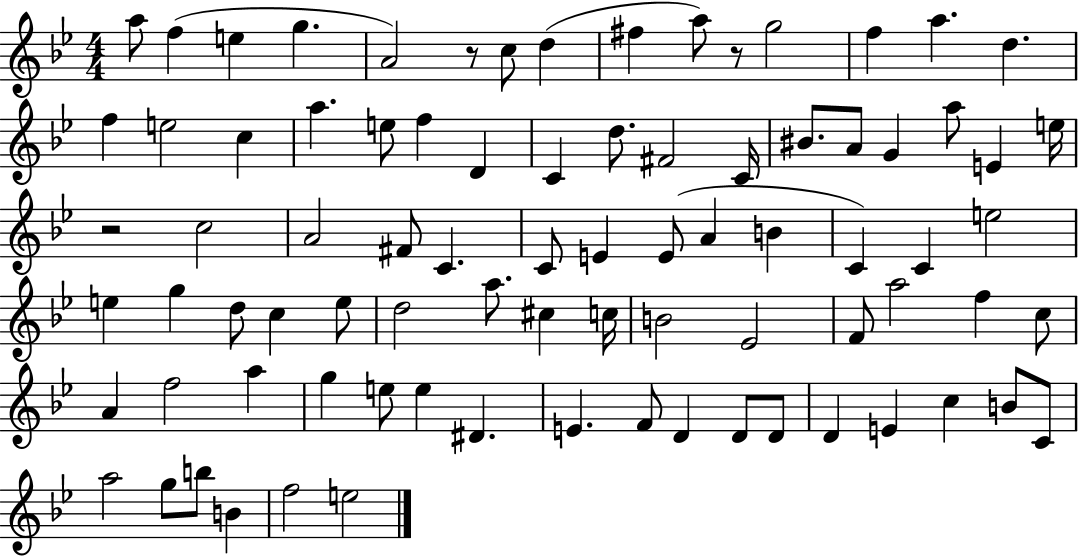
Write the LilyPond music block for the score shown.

{
  \clef treble
  \numericTimeSignature
  \time 4/4
  \key bes \major
  a''8 f''4( e''4 g''4. | a'2) r8 c''8 d''4( | fis''4 a''8) r8 g''2 | f''4 a''4. d''4. | \break f''4 e''2 c''4 | a''4. e''8 f''4 d'4 | c'4 d''8. fis'2 c'16 | bis'8. a'8 g'4 a''8 e'4 e''16 | \break r2 c''2 | a'2 fis'8 c'4. | c'8 e'4 e'8( a'4 b'4 | c'4) c'4 e''2 | \break e''4 g''4 d''8 c''4 e''8 | d''2 a''8. cis''4 c''16 | b'2 ees'2 | f'8 a''2 f''4 c''8 | \break a'4 f''2 a''4 | g''4 e''8 e''4 dis'4. | e'4. f'8 d'4 d'8 d'8 | d'4 e'4 c''4 b'8 c'8 | \break a''2 g''8 b''8 b'4 | f''2 e''2 | \bar "|."
}